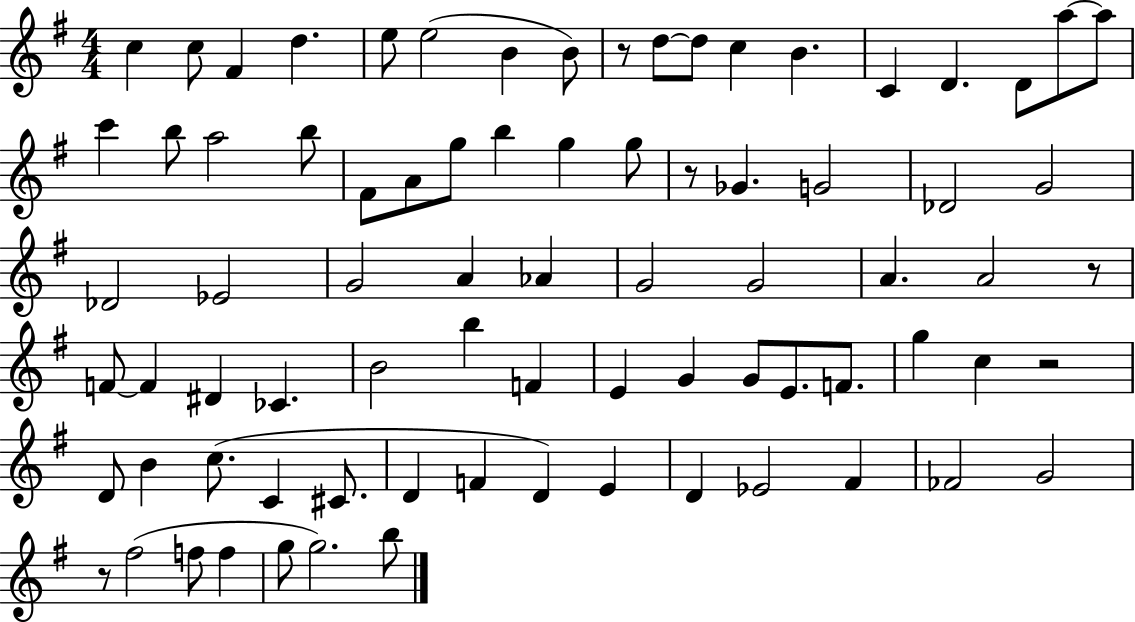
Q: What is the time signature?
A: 4/4